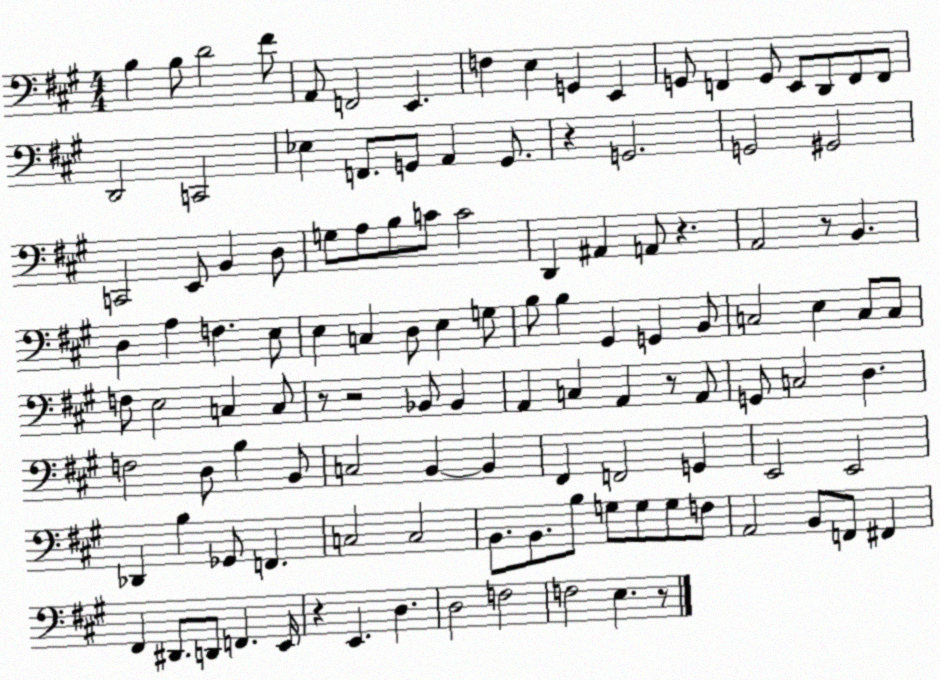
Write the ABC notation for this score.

X:1
T:
M:4/4
L:1/8
K:A clef=bass
B,2 B, D4 F | A,, =F,,4 E,,3 | =F,2 E,2 =G,,2 E,,2 | =G,, =F,,2 =G,, E,, D,, =F,, =F,, |
D,,4 =C,,4 | _E,2 =F,,3/2 =G,, A,,2 =G,,3/2 | z2 =G,,6 | =G,,4 ^G,,4 |
=C,,4 E,, B,,2 D, | =G, A, B, =C =C4 | D,,2 ^A,,2 =A,, z3 | A,,4 z B,,3 |
D,2 A,2 =F,3 E, | E,2 =C,2 D, E,2 =G, | B, B,2 G,,2 =G,,2 B,, | =C,4 E,2 =C, =C, |
=F, E,4 =C,2 =C, | z z4 _B,, _B,,2 | A,,2 =C,2 A,,2 z A,, | =G,, =C,4 D,3 |
=F,4 D, B,2 B,, | =C,4 B,,2- B,,2 | F,,2 =F,,4 =G,,2 | E,,4 E,,4 |
_D,,2 B,2 _G,, =F,,3 | =C,4 =C,4 | B,,3/2 B,,3/2 B, =G, =G, =G, =F, | A,,4 B,, =F,, ^F,,2 |
F,,2 ^D,,3/2 =D,, =F,,3 E,,/2 | z2 E,,3 D,3 | D,4 =F,4 | =F,4 E,3 z |]